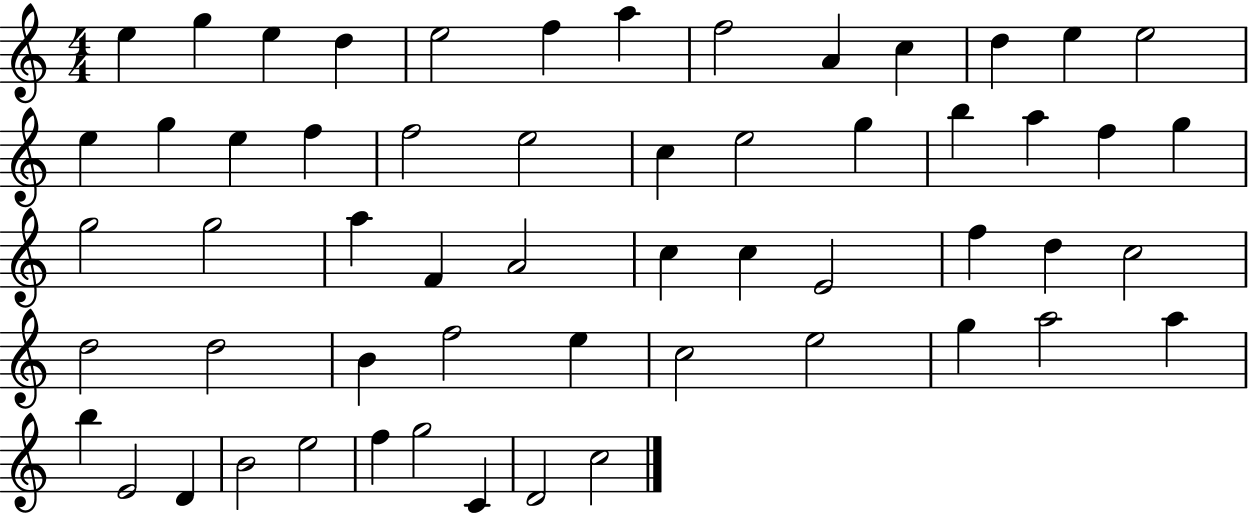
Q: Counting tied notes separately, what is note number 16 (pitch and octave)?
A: E5